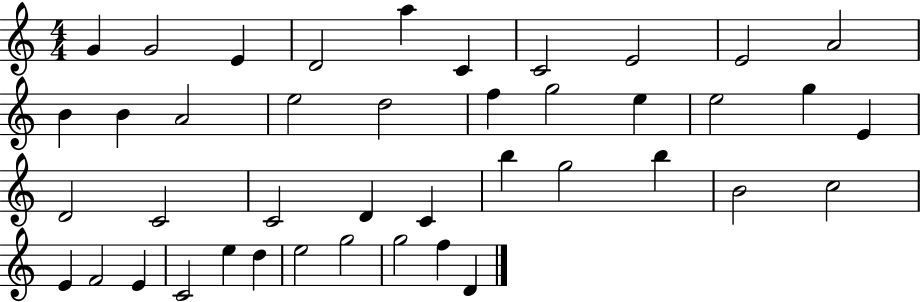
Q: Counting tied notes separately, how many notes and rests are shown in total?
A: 42